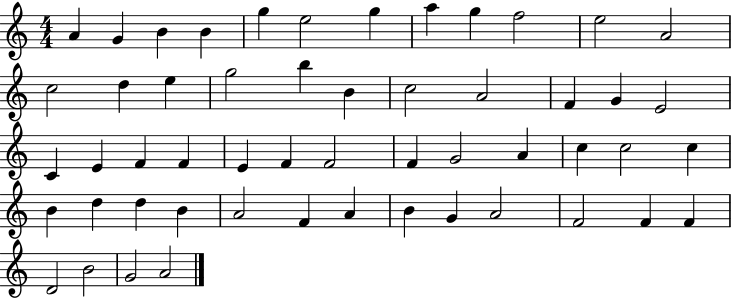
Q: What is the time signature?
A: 4/4